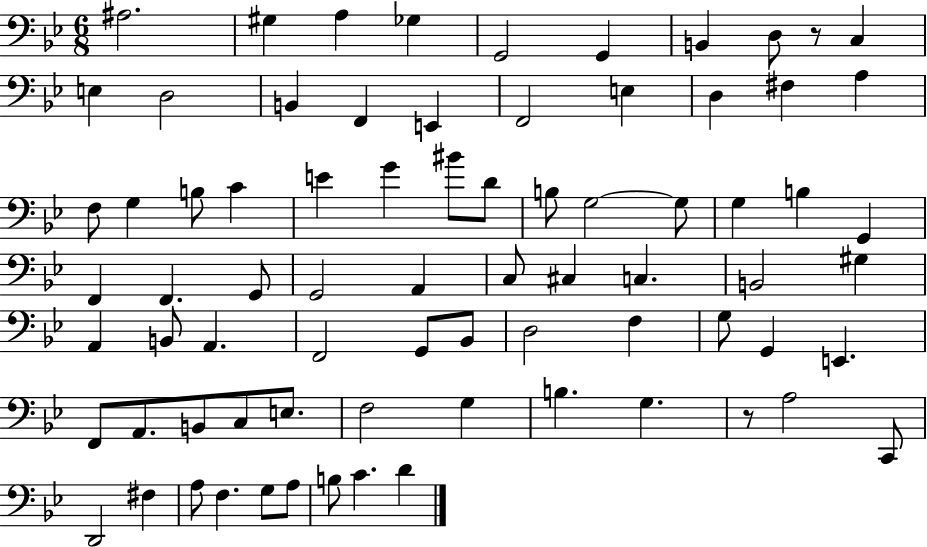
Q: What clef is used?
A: bass